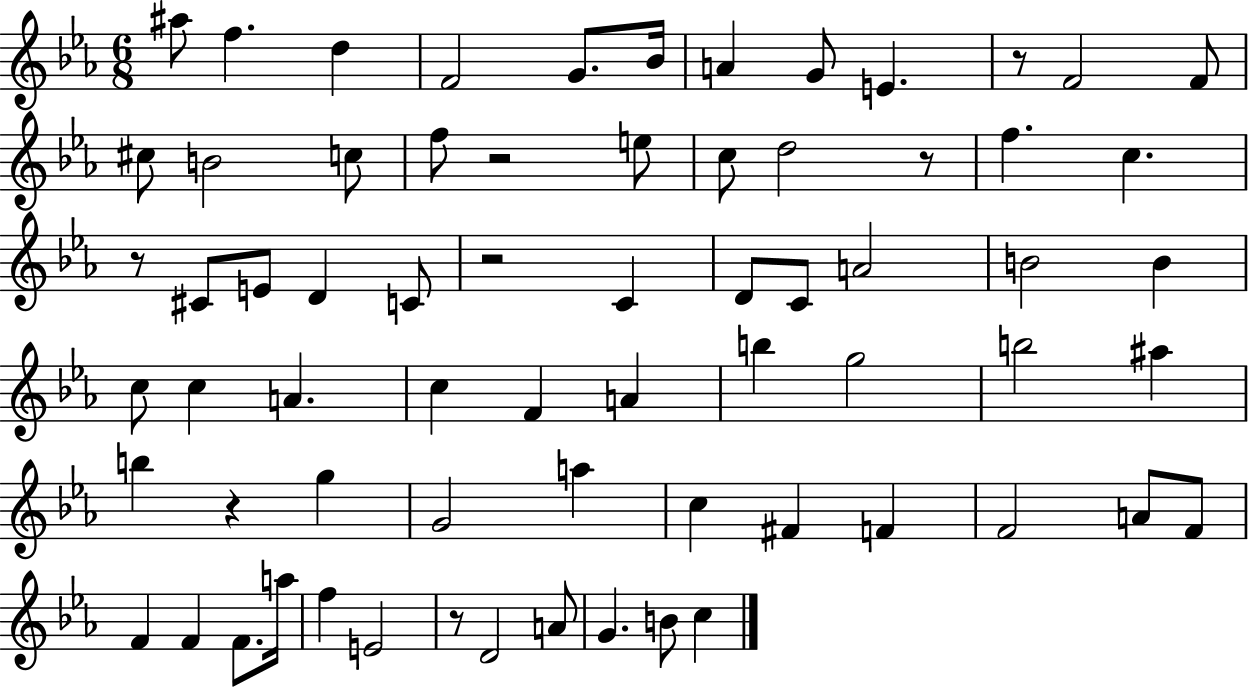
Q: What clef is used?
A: treble